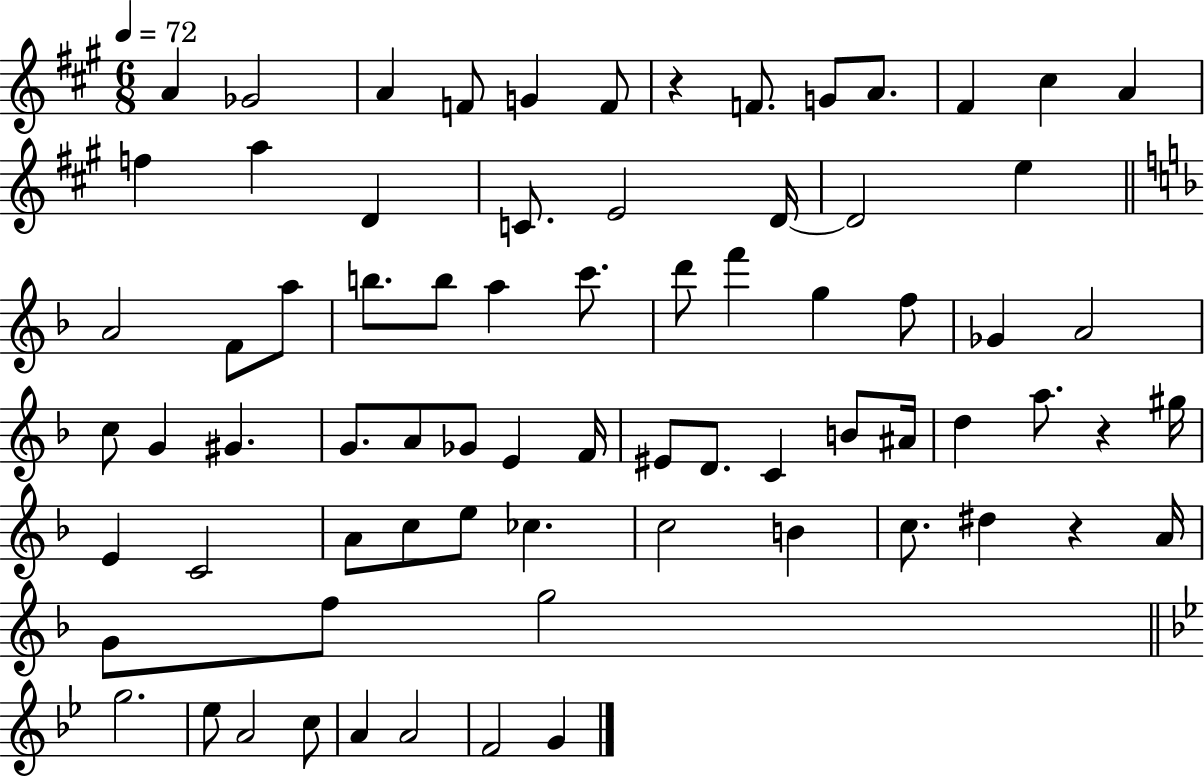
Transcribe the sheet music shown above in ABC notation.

X:1
T:
M:6/8
L:1/8
Q:1/4=72
K:A
A2 _G4 | A2 =F =G2 =F | z2 =F3/2 =G A3/2 | F2 c2 A2 |
=f2 a2 D2 | =C3/2 E4 D/2- | D4 e2 ||
K:Dm
A4 F a | =b3/2 =b a2 c'3/2 | d' f'2 g2 f | _G2 A4 |
c G2 ^G3 | G3/2 A _G E2 F/2 | ^E D3/2 C2 =B ^A/2 | d2 a3/2 z2 ^g/2 |
E2 C4 | A c e _c3 | c4 =B2 | c3/2 ^d2 z2 A/2 |
G f g4 ||
K:Bb
g6 | e A4 c | A2 A4 | F4 G2 |]